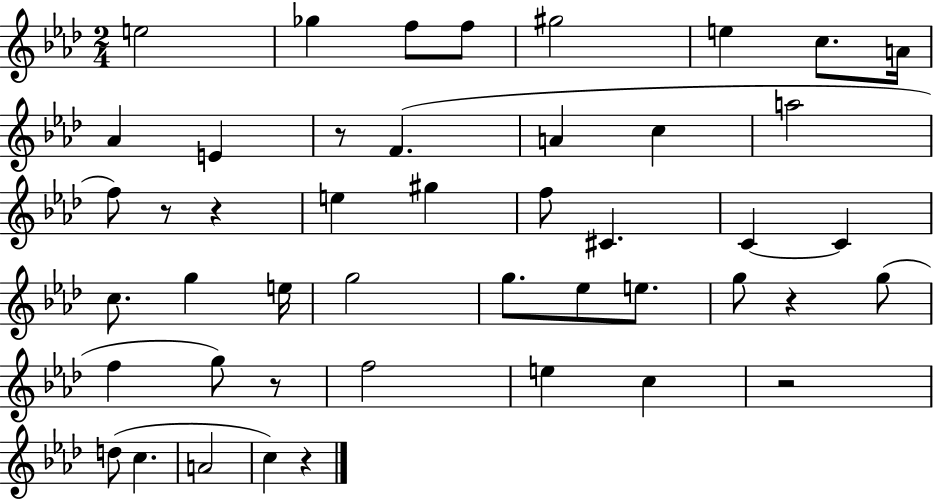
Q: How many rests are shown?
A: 7